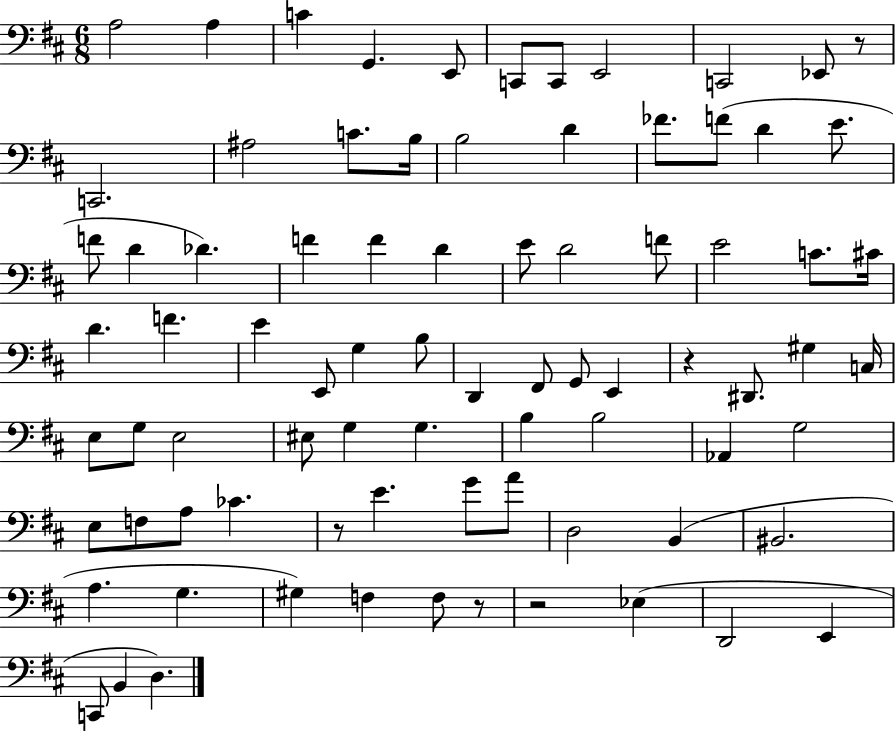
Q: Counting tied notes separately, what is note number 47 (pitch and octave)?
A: G3